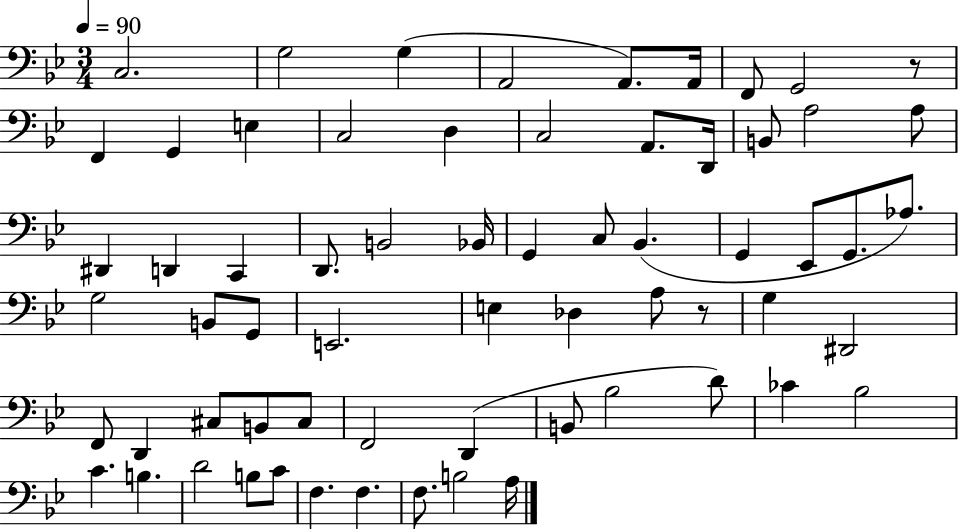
{
  \clef bass
  \numericTimeSignature
  \time 3/4
  \key bes \major
  \tempo 4 = 90
  c2. | g2 g4( | a,2 a,8.) a,16 | f,8 g,2 r8 | \break f,4 g,4 e4 | c2 d4 | c2 a,8. d,16 | b,8 a2 a8 | \break dis,4 d,4 c,4 | d,8. b,2 bes,16 | g,4 c8 bes,4.( | g,4 ees,8 g,8. aes8.) | \break g2 b,8 g,8 | e,2. | e4 des4 a8 r8 | g4 dis,2 | \break f,8 d,4 cis8 b,8 cis8 | f,2 d,4( | b,8 bes2 d'8) | ces'4 bes2 | \break c'4. b4. | d'2 b8 c'8 | f4. f4. | f8. b2 a16 | \break \bar "|."
}